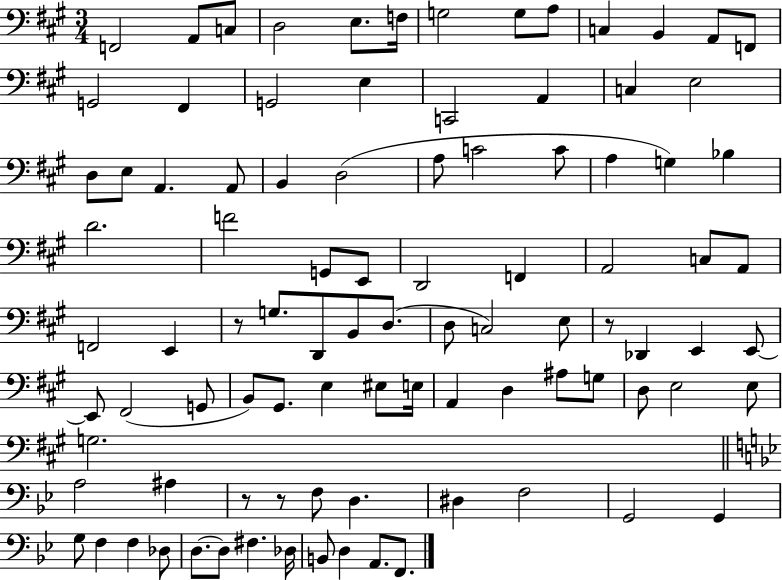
X:1
T:
M:3/4
L:1/8
K:A clef=bass
=F,,4 A,, =C, | D,4 E,3/2 =F,/2 | =G,4 =G, A, | =C,2 B,,2 A,, =F,, |
=G,,4 F,,2 | =G,,4 E,2 | =C,,4 A,,2 | =C,2 E,4 |
D, E, A,,3 A,, | B,,2 (D,4 | A, =C4 =C | A,2 =G,2) _B,2 |
D6 | =F4 =G,, E,, | D,,4 =F,,2 | A,,4 =C, A,, |
=F,,4 E,,2 | z =G,3/2 D,, B,, (D,3/2 | D, =C,4) E, | z _D,,2 E,,2 E,,- |
E,, (F,,4 =G,, | B,,) G,,3/2 E,2 ^E, =E,/2 | A,,2 D,2 ^A, =G, | D, E,4 E, |
=G,6 ||
K:Bb clef=bass
A,4 ^A,2 | z z F, D,3 | ^D,2 F,4 | G,,4 G,,2 |
G, F,2 F,2 _D, | D,3/2- D, ^F,3 _D,/2 | =B,, D,2 A,,3/2 F,,3/2 |]